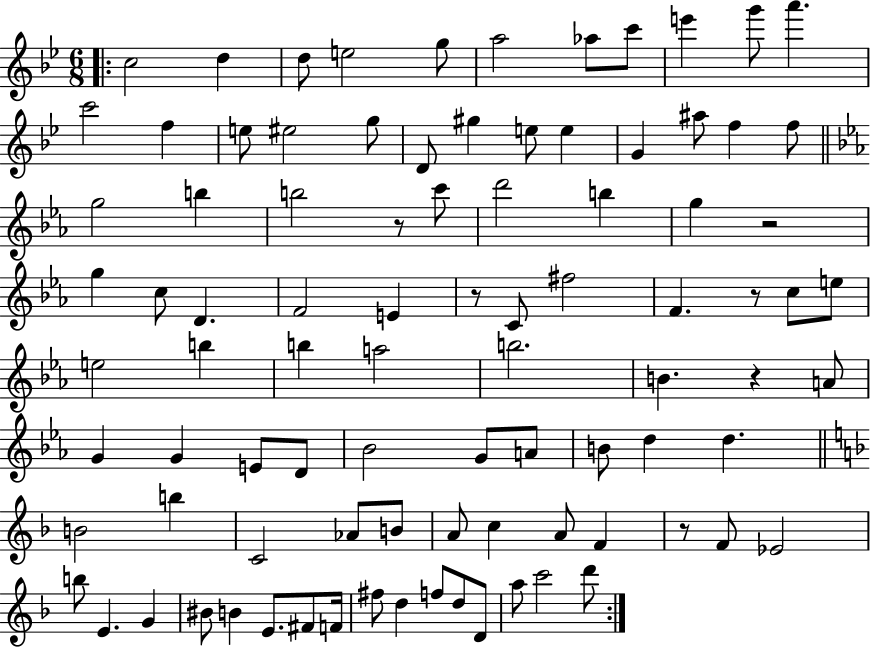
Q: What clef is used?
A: treble